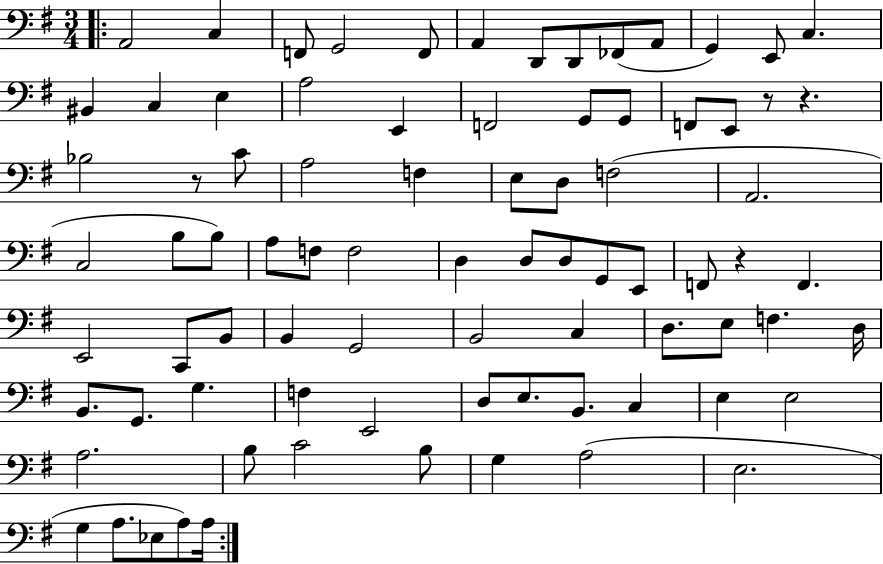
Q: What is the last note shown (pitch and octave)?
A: A3